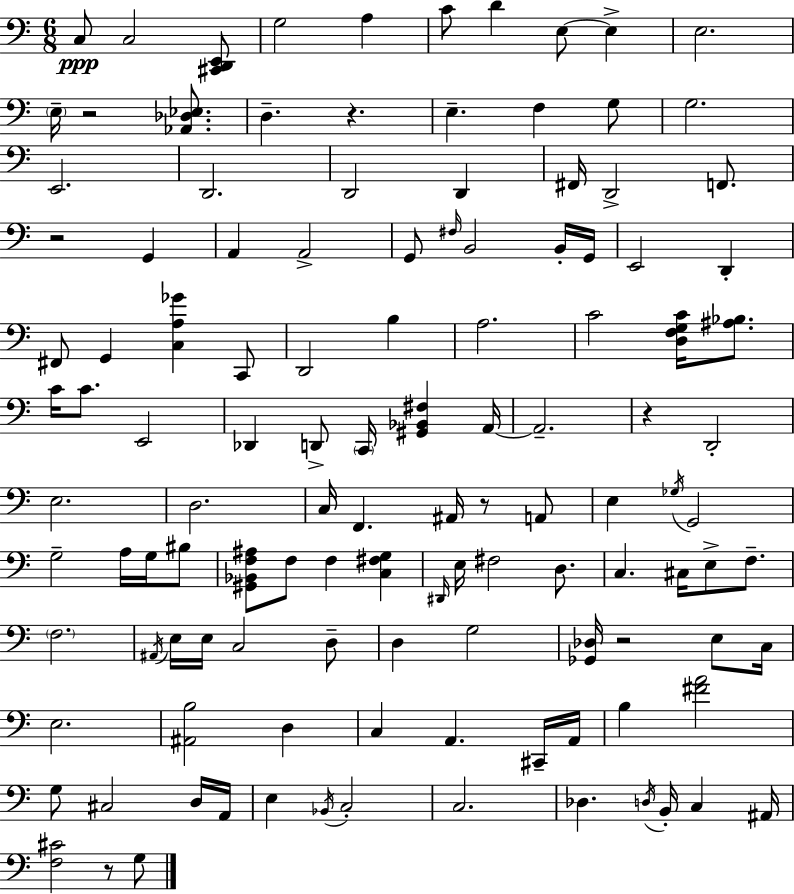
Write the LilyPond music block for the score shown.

{
  \clef bass
  \numericTimeSignature
  \time 6/8
  \key a \minor
  c8\ppp c2 <cis, d, e,>8 | g2 a4 | c'8 d'4 e8~ e4-> | e2. | \break \parenthesize e16-- r2 <aes, des ees>8. | d4.-- r4. | e4.-- f4 g8 | g2. | \break e,2. | d,2. | d,2 d,4 | fis,16 d,2-> f,8. | \break r2 g,4 | a,4 a,2-> | g,8 \grace { fis16 } b,2 b,16-. g,16 | e,2 d,4-. | \break fis,8 g,4 <c a ges'>4 c,8 | d,2 b4 | a2. | c'2 <d f g c'>16 <ais bes>8. | \break c'16 c'8. e,2 | des,4 d,8-> \parenthesize c,16 <gis, bes, fis>4 a,16~ | a,2.-- | r4 d,2-. | \break e2. | d2. | c16 f,4. ais,16 r8 a,8 | e4 \acciaccatura { ges16 } g,2 | \break g2-- a16 g16 bis8 | <gis, bes, f ais>8 f8 f4 <c fis g>4 | \grace { dis,16 } e16 fis2 d8. | c4. cis16 e8-> f8.-- | \break \parenthesize f2. | \acciaccatura { ais,16 } e16 e16 c2 d8-- | d4 g2 | <ges, des>16 r2 e8 c16 | \break e2. | <ais, b>2 d4 | c4 a,4. cis,16-- a,16 | b4 <fis' a'>2 | \break g8 cis2 d16 a,16 | e4 \acciaccatura { bes,16 } c2-. | c2. | des4. \acciaccatura { d16 } b,16-. c4 ais,16 | \break <f cis'>2 r8 g8 | \bar "|."
}